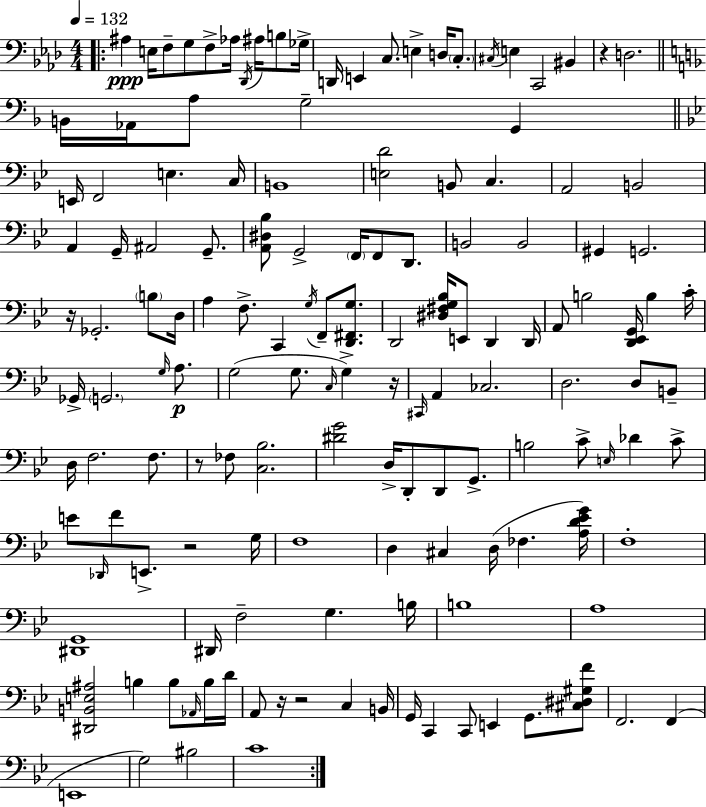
A#3/q E3/s F3/e G3/e F3/e Ab3/s {Db2/s} A#3/s B3/e Gb3/s D2/s E2/q C3/e. E3/q D3/s C3/e. {C#3/s} E3/q C2/h B#2/q R/q D3/h. B2/s Ab2/s A3/e G3/h G2/q E2/s F2/h E3/q. C3/s B2/w [E3,D4]/h B2/e C3/q. A2/h B2/h A2/q G2/s A#2/h G2/e. [A2,D#3,Bb3]/e G2/h F2/s F2/e D2/e. B2/h B2/h G#2/q G2/h. R/s Gb2/h. B3/e D3/s A3/q F3/e. C2/q {G3/s} F2/e [D2,F#2,G3]/e. D2/h [D#3,F#3,G3,Bb3]/s E2/e D2/q D2/s A2/e B3/h [D2,Eb2,G2]/s B3/q C4/s Gb2/s G2/h. {G3/s} A3/e. G3/h G3/e. {C3/s} G3/q R/s {C#2/s} A2/q Cb3/h. D3/h. D3/e B2/e D3/s F3/h. F3/e. R/e Fb3/e [C3,Bb3]/h. [D#4,G4]/h D3/s D2/e D2/e G2/e. B3/h C4/e {E3/s} Db4/q C4/e E4/e {Db2/s} F4/e E2/e. R/h G3/s F3/w D3/q C#3/q D3/s Fb3/q. [A3,D4,Eb4,G4]/s F3/w [D#2,G2]/w D#2/s F3/h G3/q. B3/s B3/w A3/w [D#2,B2,E3,A#3]/h B3/q B3/e {Ab2/s} B3/s D4/s A2/e R/s R/h C3/q B2/s G2/s C2/q C2/e E2/q G2/e. [C#3,D#3,G#3,F4]/e F2/h. F2/q E2/w G3/h B#3/h C4/w